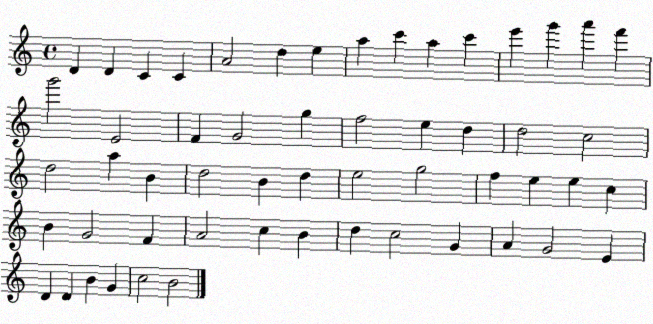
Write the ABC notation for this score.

X:1
T:
M:C
L:1/8
K:C
D2 D2 C2 C2 | A4 d2 e2 | a2 c'2 a2 c'2 | e'2 g'2 a'2 f'2 |
g'4 E4 | F2 G4 g2 | f4 e2 d2 | d4 c4 |
d4 a2 B2 | d4 B2 d2 | e4 g4 | f2 e2 e2 c2 |
B2 G4 F2 | A4 c2 B2 | d2 c4 G2 | A2 G4 E2 |
D2 D2 B2 G2 | c4 B4 |]